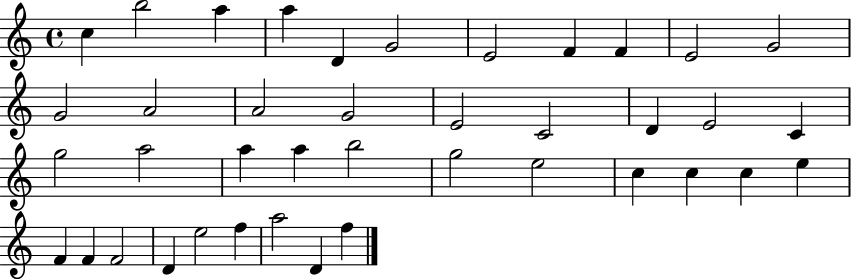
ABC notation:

X:1
T:
M:C
L:1/8
K:C
c2 b4 a2 | a2 D2 G4 | E4 F2 F2 | E4 G4 |
G4 A4 | A4 G4 | E4 C4 | D2 E4 C2 |
g4 a4 | a2 a2 b4 | g4 e4 | c2 c2 c2 e2 |
F2 F2 F4 | D2 e4 f2 | a4 D2 f2 |]